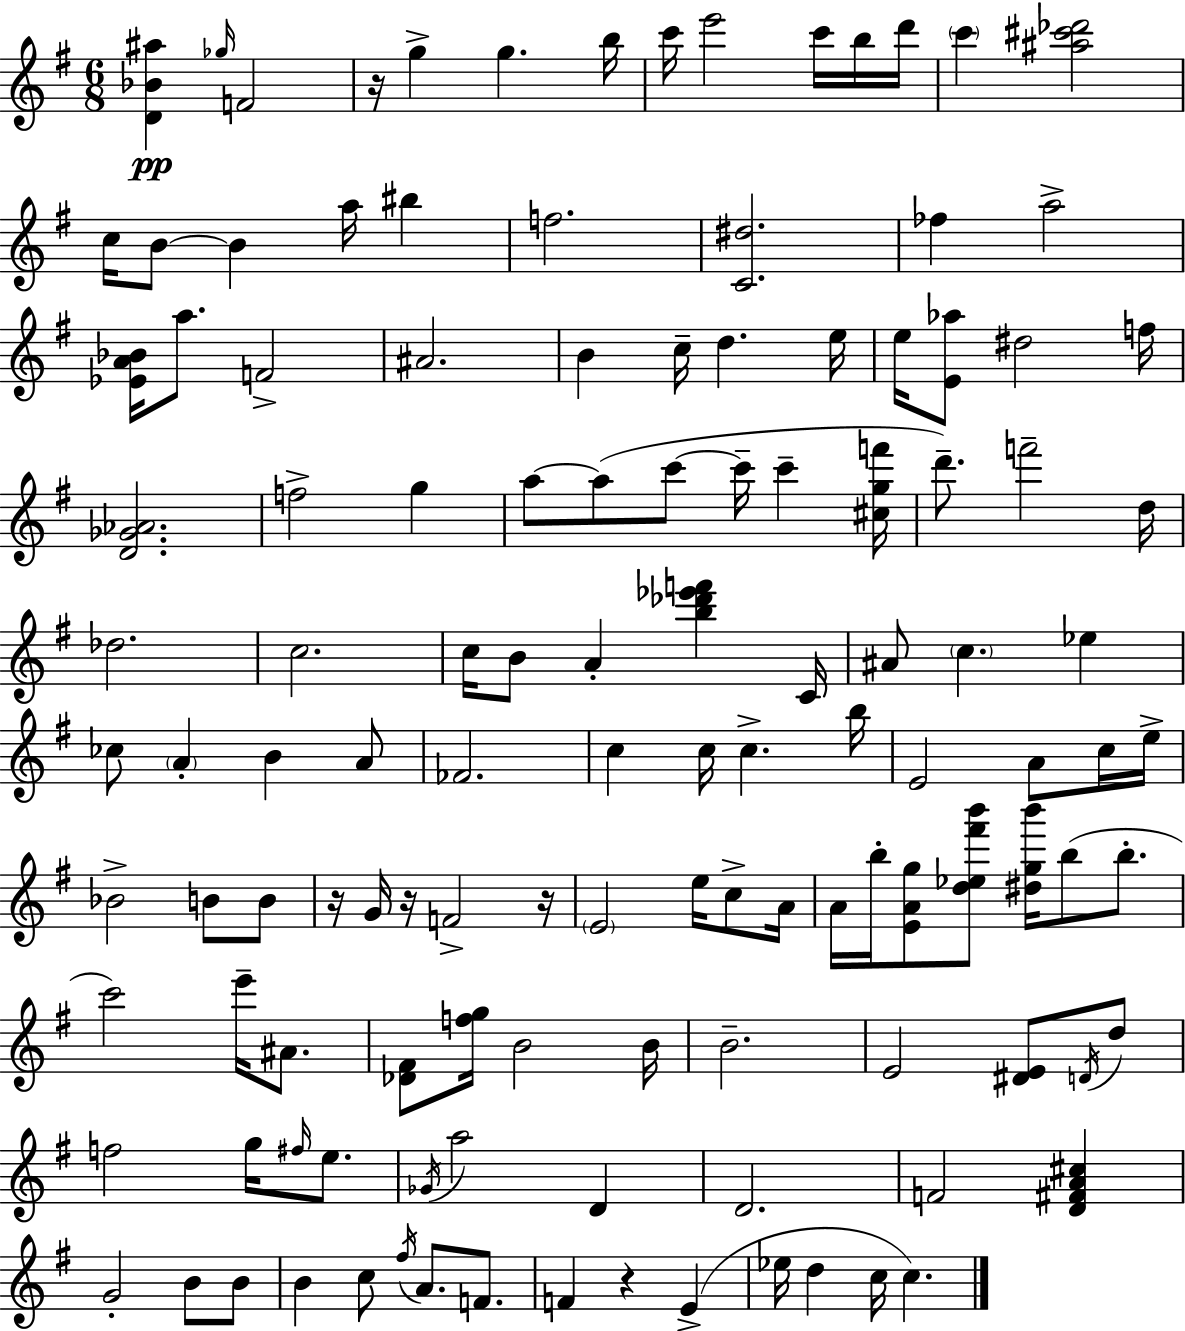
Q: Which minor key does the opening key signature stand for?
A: E minor